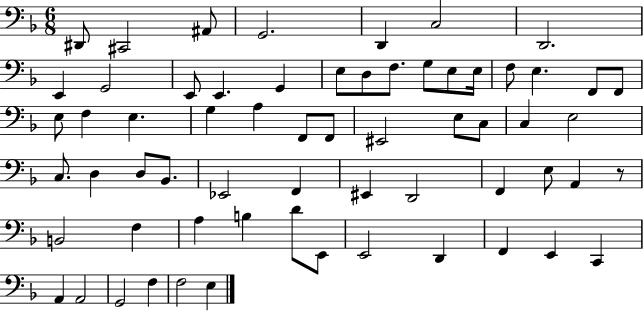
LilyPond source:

{
  \clef bass
  \numericTimeSignature
  \time 6/8
  \key f \major
  dis,8 cis,2 ais,8 | g,2. | d,4 c2 | d,2. | \break e,4 g,2 | e,8 e,4. g,4 | e8 d8 f8. g8 e8 e16 | f8 e4. f,8 f,8 | \break e8 f4 e4. | g4 a4 f,8 f,8 | eis,2 e8 c8 | c4 e2 | \break c8. d4 d8 bes,8. | ees,2 f,4 | eis,4 d,2 | f,4 e8 a,4 r8 | \break b,2 f4 | a4 b4 d'8 e,8 | e,2 d,4 | f,4 e,4 c,4 | \break a,4 a,2 | g,2 f4 | f2 e4 | \bar "|."
}